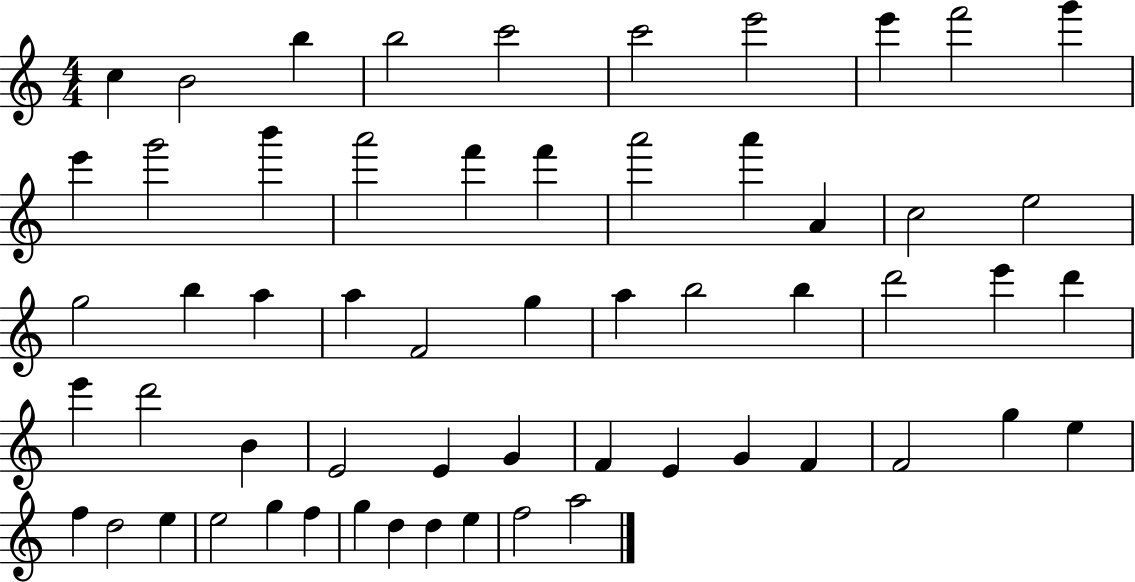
C5/q B4/h B5/q B5/h C6/h C6/h E6/h E6/q F6/h G6/q E6/q G6/h B6/q A6/h F6/q F6/q A6/h A6/q A4/q C5/h E5/h G5/h B5/q A5/q A5/q F4/h G5/q A5/q B5/h B5/q D6/h E6/q D6/q E6/q D6/h B4/q E4/h E4/q G4/q F4/q E4/q G4/q F4/q F4/h G5/q E5/q F5/q D5/h E5/q E5/h G5/q F5/q G5/q D5/q D5/q E5/q F5/h A5/h